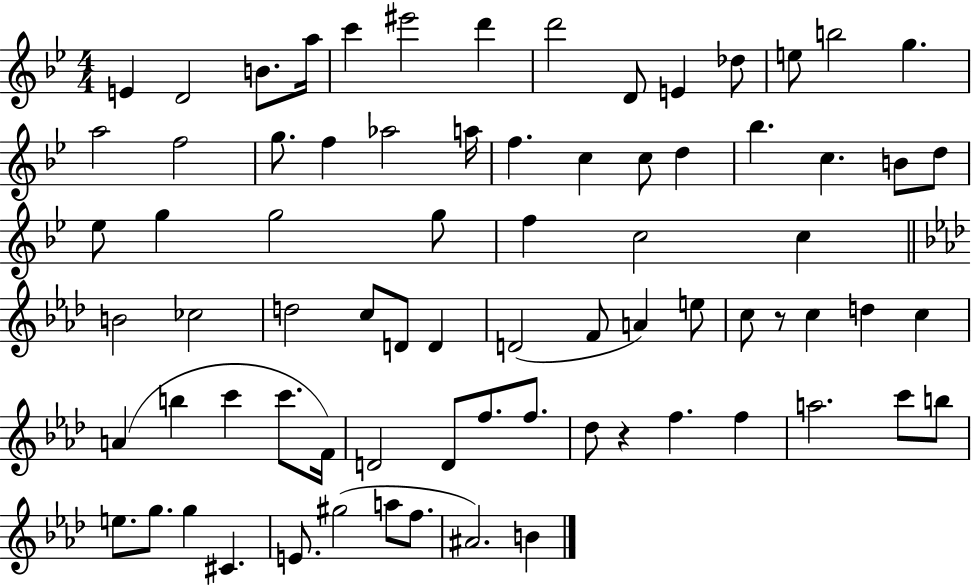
X:1
T:
M:4/4
L:1/8
K:Bb
=E2 D4 =B3/2 a/2 | c'2 ^e'4 d'2 | d'4 D =E2 _d | =e =b4 g3 |
a4 f4 | g3/2 f2 _a4 =a/2 | f3 c2 c d2 | b3 c3 =B d |
e g2 g4 g | f2 c4 c2 ||
K:Fm
=B4 _c4 | =d4 c =D =D2 | (=D4 F =A2) =e | c z c2 =d2 c2 |
(=A2 =b2 c'2 c'3/2 F/2) | =D4 =D f3/2 f3/2 | d z2 f3 f2 | =a6 c' =b |
=e3/2 g3/2 g2 ^C3 | =E3/2 (^g4 =a f3/2 | ^A6) =B2 |]